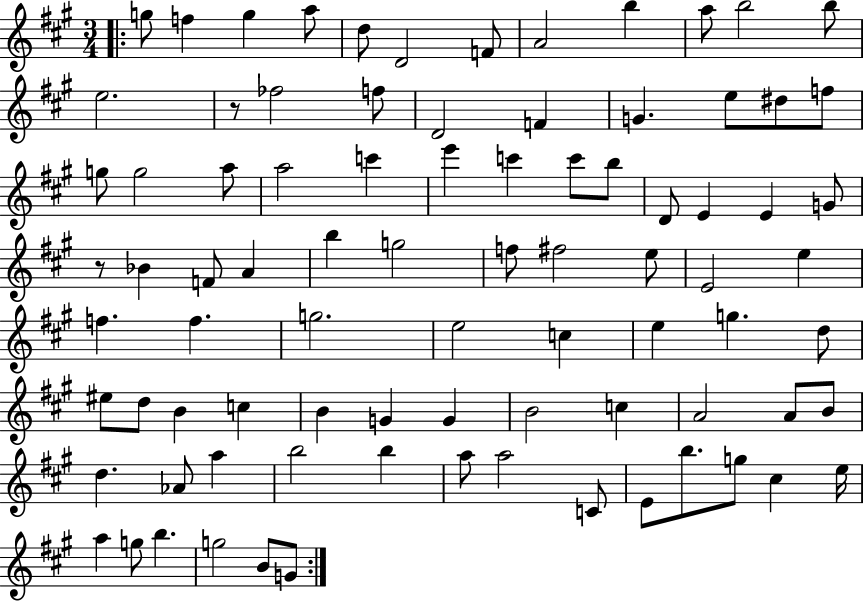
{
  \clef treble
  \numericTimeSignature
  \time 3/4
  \key a \major
  \repeat volta 2 { \bar ".|:" g''8 f''4 g''4 a''8 | d''8 d'2 f'8 | a'2 b''4 | a''8 b''2 b''8 | \break e''2. | r8 fes''2 f''8 | d'2 f'4 | g'4. e''8 dis''8 f''8 | \break g''8 g''2 a''8 | a''2 c'''4 | e'''4 c'''4 c'''8 b''8 | d'8 e'4 e'4 g'8 | \break r8 bes'4 f'8 a'4 | b''4 g''2 | f''8 fis''2 e''8 | e'2 e''4 | \break f''4. f''4. | g''2. | e''2 c''4 | e''4 g''4. d''8 | \break eis''8 d''8 b'4 c''4 | b'4 g'4 g'4 | b'2 c''4 | a'2 a'8 b'8 | \break d''4. aes'8 a''4 | b''2 b''4 | a''8 a''2 c'8 | e'8 b''8. g''8 cis''4 e''16 | \break a''4 g''8 b''4. | g''2 b'8 g'8 | }
}